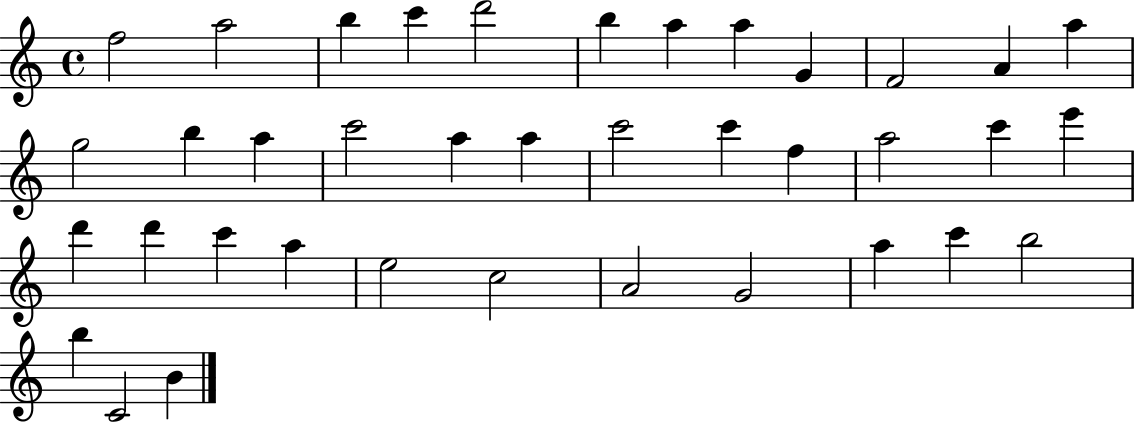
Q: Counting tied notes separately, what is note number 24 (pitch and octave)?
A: E6